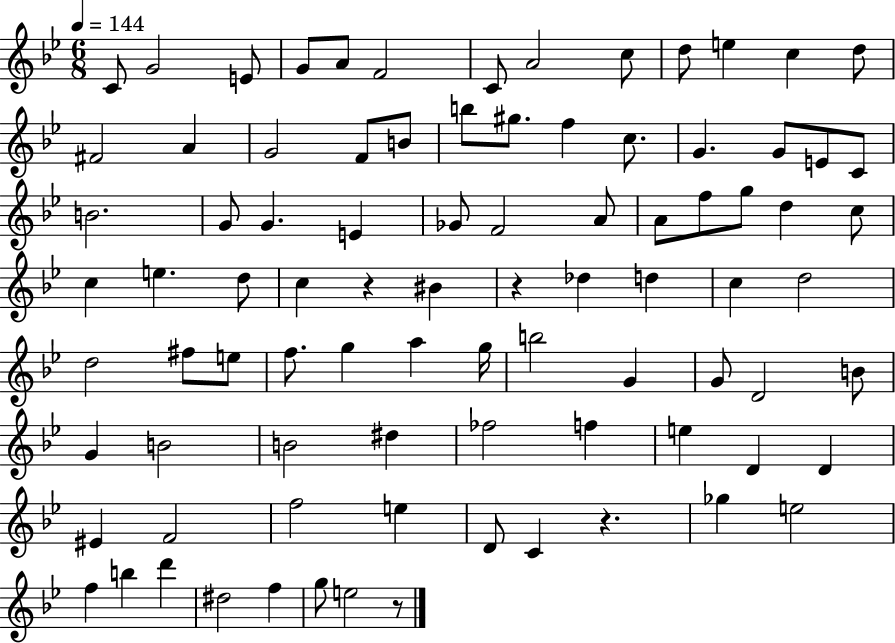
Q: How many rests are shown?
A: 4